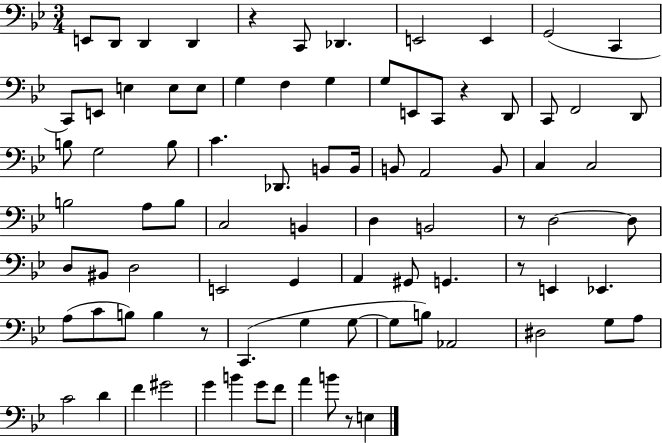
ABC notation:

X:1
T:
M:3/4
L:1/8
K:Bb clef=bass
=E,, D,, D,,2 D,,2 | z2 C,, _D,,3 | =E,,4 =E,,2 | (G,,4 C,,2 |
C,,) =E,, =E,2 =E, =E, | G,2 F,2 G,2 | G, =E,, C,, z2 D,, | C,, F,,4 D,, |
=B, G,4 =B, | C3 _D,,3/2 =B,, =B,,/2 | =B,, A,,4 =B,, | C,2 C,4 |
=B,4 A, =B, | C,4 =B,,2 | D,2 =B,,4 | z D,4- D, |
D, ^B,, D,4 | =E,,4 G,,2 | A,,2 ^G,, =G,,3 | z =E,,2 _E,,3 |
(A, C =B,) =B,2 z | (C,,3 G,2 G,- | G, =B,) _A,,4 | ^D,4 G, A, |
C4 D2 | F2 ^G4 | G2 =B2 G F | A2 =B z =E,2 |]